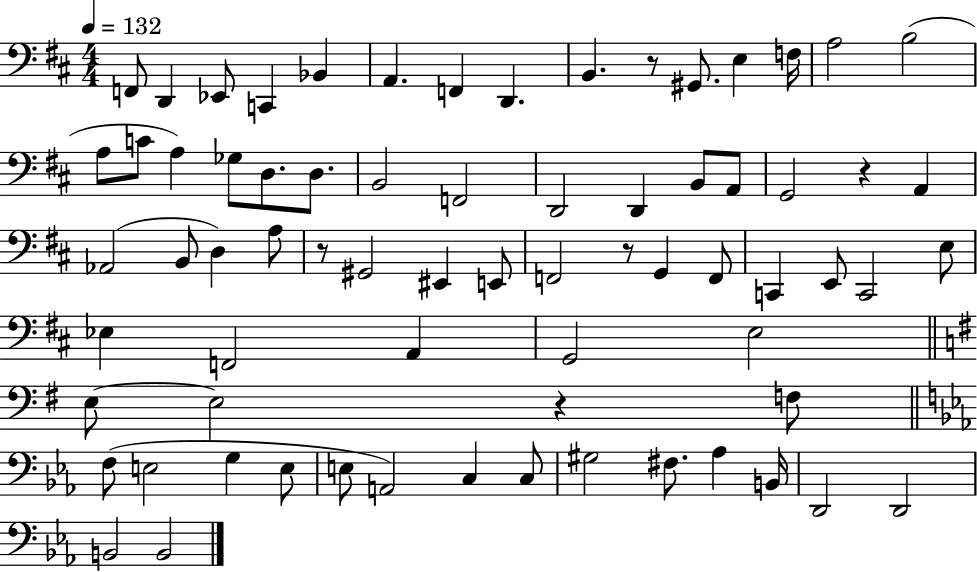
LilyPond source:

{
  \clef bass
  \numericTimeSignature
  \time 4/4
  \key d \major
  \tempo 4 = 132
  f,8 d,4 ees,8 c,4 bes,4 | a,4. f,4 d,4. | b,4. r8 gis,8. e4 f16 | a2 b2( | \break a8 c'8 a4) ges8 d8. d8. | b,2 f,2 | d,2 d,4 b,8 a,8 | g,2 r4 a,4 | \break aes,2( b,8 d4) a8 | r8 gis,2 eis,4 e,8 | f,2 r8 g,4 f,8 | c,4 e,8 c,2 e8 | \break ees4 f,2 a,4 | g,2 e2 | \bar "||" \break \key g \major e8~ e2 r4 f8 | \bar "||" \break \key c \minor f8( e2 g4 e8 | e8 a,2) c4 c8 | gis2 fis8. aes4 b,16 | d,2 d,2 | \break b,2 b,2 | \bar "|."
}